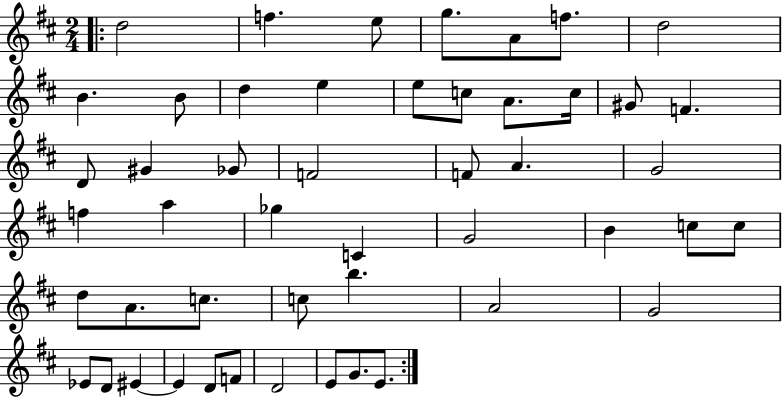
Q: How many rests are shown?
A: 0